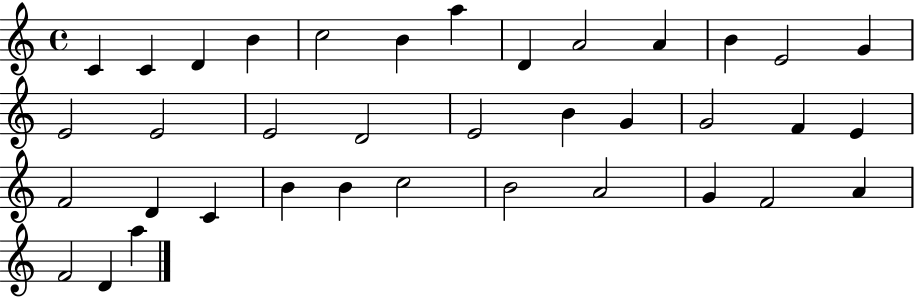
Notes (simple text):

C4/q C4/q D4/q B4/q C5/h B4/q A5/q D4/q A4/h A4/q B4/q E4/h G4/q E4/h E4/h E4/h D4/h E4/h B4/q G4/q G4/h F4/q E4/q F4/h D4/q C4/q B4/q B4/q C5/h B4/h A4/h G4/q F4/h A4/q F4/h D4/q A5/q